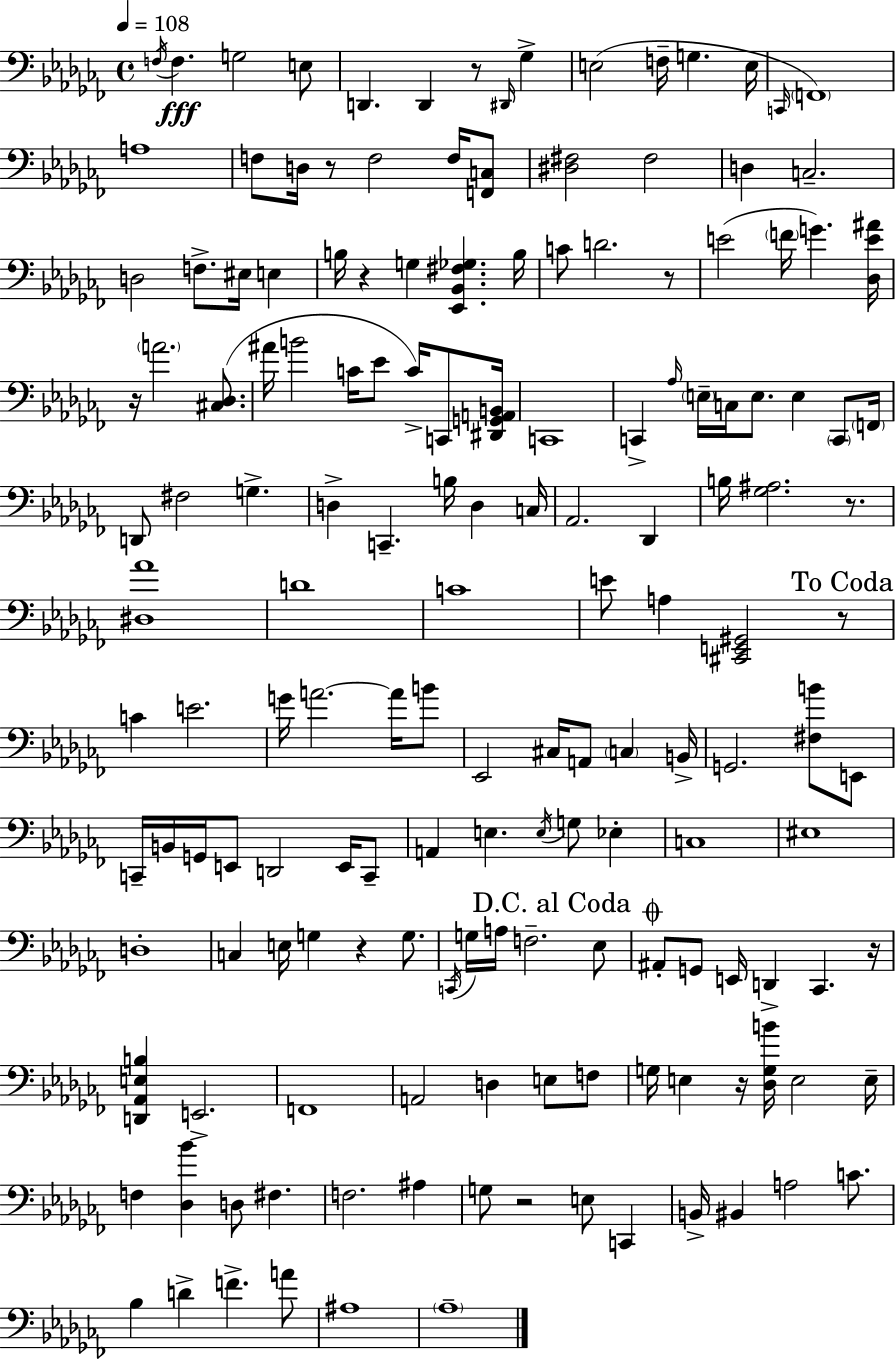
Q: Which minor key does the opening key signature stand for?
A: Ab minor